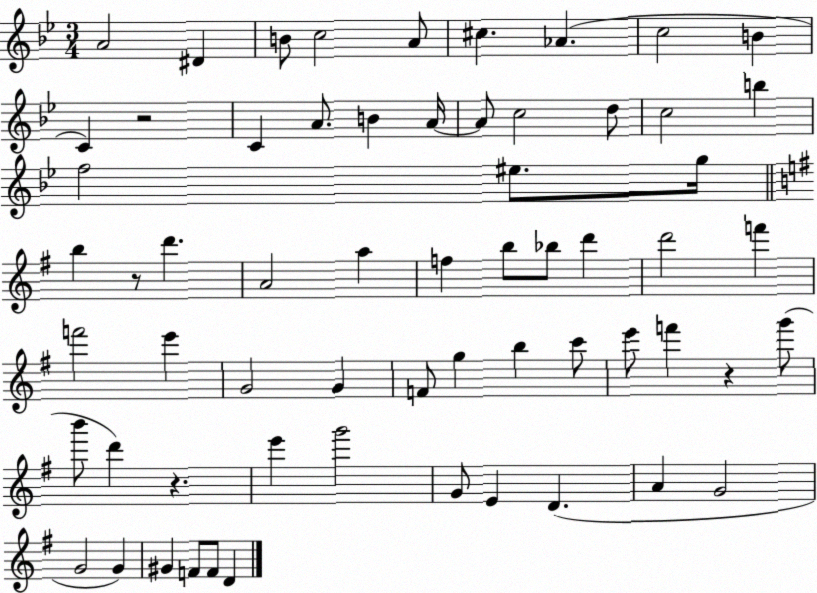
X:1
T:
M:3/4
L:1/8
K:Bb
A4 ^D2 | =B c4 A | ^c3 (_A3 | c4 =B2 |
C2) z4 | C2 A3/2 =B2 A/2- | A c4 d | c4 =b2 |
f4 ^e3/2 g/2 ||
K:G
b2 z d'3 | A4 a2 | =f2 b _b d'2 | d'4 =f'2 |
=f'4 e'2 | G4 G2 | =F g2 b2 c' | e' =f'2 z2 (g' |
b' d'2) z3 | e'2 g'4 | G E2 (D3 | A2 G4 |
G4 G2) | ^G2 =F =F D2 |]